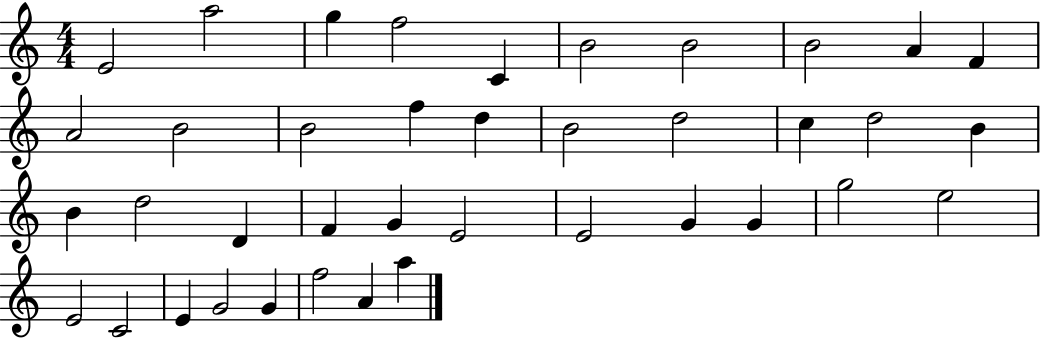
E4/h A5/h G5/q F5/h C4/q B4/h B4/h B4/h A4/q F4/q A4/h B4/h B4/h F5/q D5/q B4/h D5/h C5/q D5/h B4/q B4/q D5/h D4/q F4/q G4/q E4/h E4/h G4/q G4/q G5/h E5/h E4/h C4/h E4/q G4/h G4/q F5/h A4/q A5/q